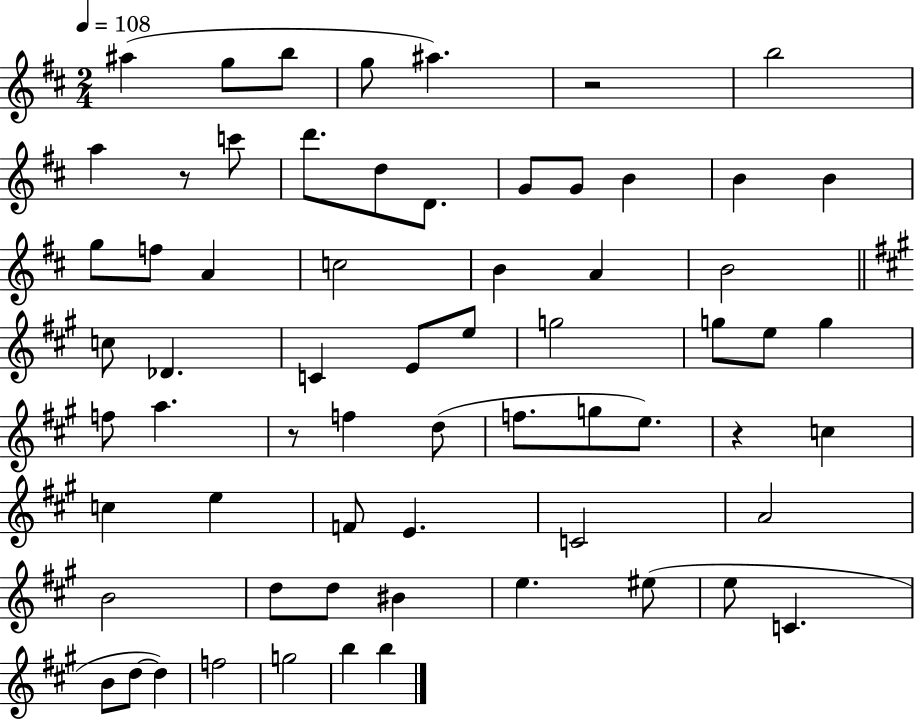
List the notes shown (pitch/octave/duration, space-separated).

A#5/q G5/e B5/e G5/e A#5/q. R/h B5/h A5/q R/e C6/e D6/e. D5/e D4/e. G4/e G4/e B4/q B4/q B4/q G5/e F5/e A4/q C5/h B4/q A4/q B4/h C5/e Db4/q. C4/q E4/e E5/e G5/h G5/e E5/e G5/q F5/e A5/q. R/e F5/q D5/e F5/e. G5/e E5/e. R/q C5/q C5/q E5/q F4/e E4/q. C4/h A4/h B4/h D5/e D5/e B#4/q E5/q. E#5/e E5/e C4/q. B4/e D5/e D5/q F5/h G5/h B5/q B5/q